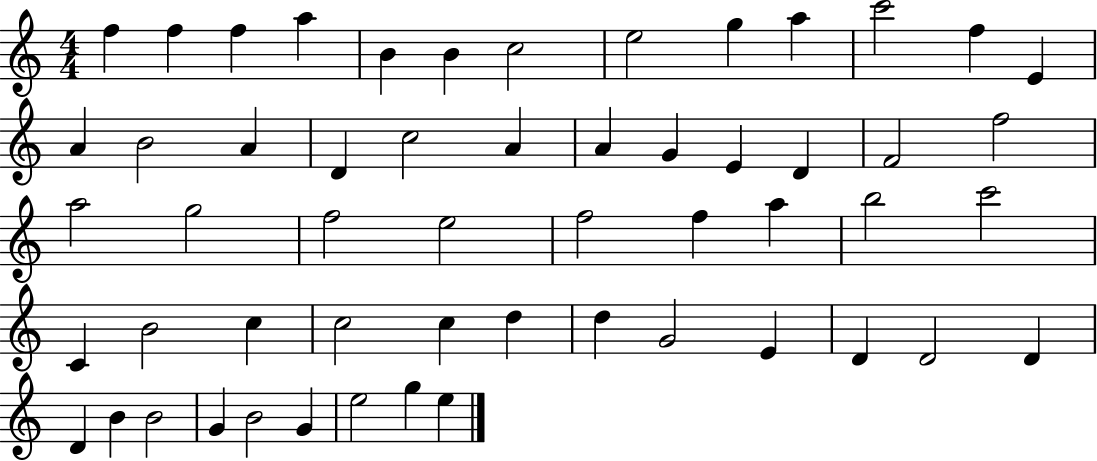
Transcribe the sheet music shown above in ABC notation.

X:1
T:
M:4/4
L:1/8
K:C
f2 f2 f2 a2 | B2 B2 c4 | e4 g2 a2 | c'4 f2 E2 |
A2 B4 A2 | D2 c4 A2 | A2 G2 E2 D2 | F4 f4 |
a4 g4 | f4 e4 | f4 f2 a2 | b4 c'4 |
C2 B4 c2 | c4 c2 d2 | d2 G4 E2 | D2 D4 D2 |
D2 B2 B4 | G2 B4 G2 | e4 g2 e2 |]